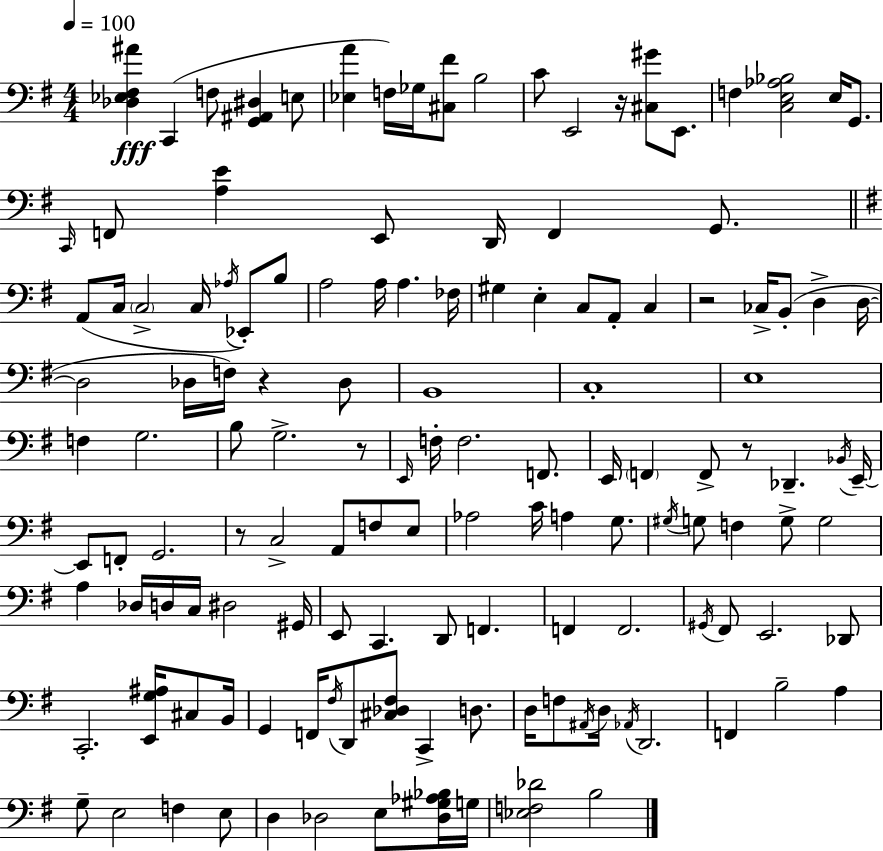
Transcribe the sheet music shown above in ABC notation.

X:1
T:
M:4/4
L:1/8
Q:1/4=100
K:Em clef=bass
!fff![_D,_E,F,^A]2 (C,,2 =F, [G,,^A,,^D,]2 =E, | [_E,A]2 =F,/2) _G,/2 [^C,^F] B,4 | C E,,4 z/2 [^C,^G] E,,3/2 | =F,2 [C,E,_A,_B,]4 E,/2 G,,3/2 |
{C,,/2} =F,, [A,E]2 E,, D,,/2 =F,,2 G,,3/2 ||
K:G clef=bass
(A,, C,/2 !accent!C,4 C,/2 {/_A,/2} ._E,,) B, | A,4 A,/2 A,3 _F,/2 | ^G,2 .E,2 C, .A,, C,2 | z4 !accent!_C,/2 (.B,, !accent!D,2 D,/2- |
D,4 _D,/2 =F,/2) z2 _D, | B,,8 | .C,8 | E,8 |
=F,2 G,6 | B, !accent!G,6 z | {E,,/2} .=F,/2 =F,6 =F,,3/2 | E,,/2 =F,,2 !accent!=F,, z !tenuto!_D,,3 {/_B,,/2} !tenuto!E,,/2- |
E,, .=F,, G,,6 | z !accent!C,4 A,, =F, E, | _A,4 C/2 =A,2 G,3/2 | {/^G,/2} =G, =F,2 !accent!=G, =G,4 |
A,2 _D,/2 =D,/2 C,/2 ^D,4 ^G,,/2 | E,, C,,3 D,, =F,,3 | =F,,2 =F,,6 | {/^G,,/2} F,, E,,6 _D,, |
.C,,6 [E,,G,^A,]/2 ^C, B,,/2 | G,,2 =F,,/2 {/^F,/2} D,, [^C,_D,^F,] !accent!=C,,2 =D,3/2 | D,/2 =F, {/^A,,/2} D,/2 {/_A,,/2} D,,6 | =F,,2 !tenuto!B,4 A,2 |
!tenuto!G, E,4 =F,2 E, | D,2 _D,4 E, [_D,^G,_A,_B,]/2 =G,/2 | [_E,=F,_D]4 B,4 |]